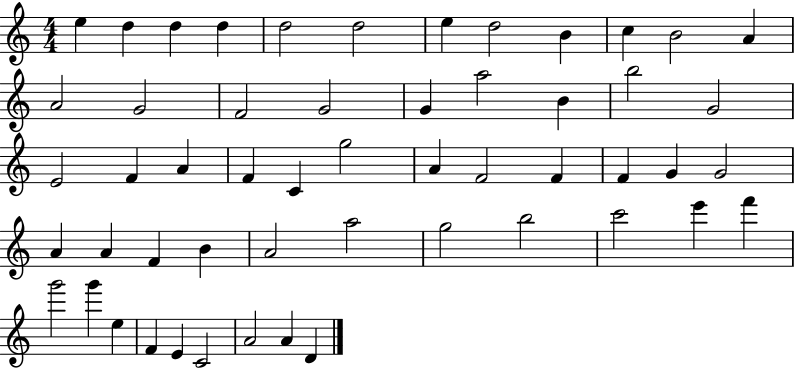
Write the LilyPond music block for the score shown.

{
  \clef treble
  \numericTimeSignature
  \time 4/4
  \key c \major
  e''4 d''4 d''4 d''4 | d''2 d''2 | e''4 d''2 b'4 | c''4 b'2 a'4 | \break a'2 g'2 | f'2 g'2 | g'4 a''2 b'4 | b''2 g'2 | \break e'2 f'4 a'4 | f'4 c'4 g''2 | a'4 f'2 f'4 | f'4 g'4 g'2 | \break a'4 a'4 f'4 b'4 | a'2 a''2 | g''2 b''2 | c'''2 e'''4 f'''4 | \break g'''2 g'''4 e''4 | f'4 e'4 c'2 | a'2 a'4 d'4 | \bar "|."
}